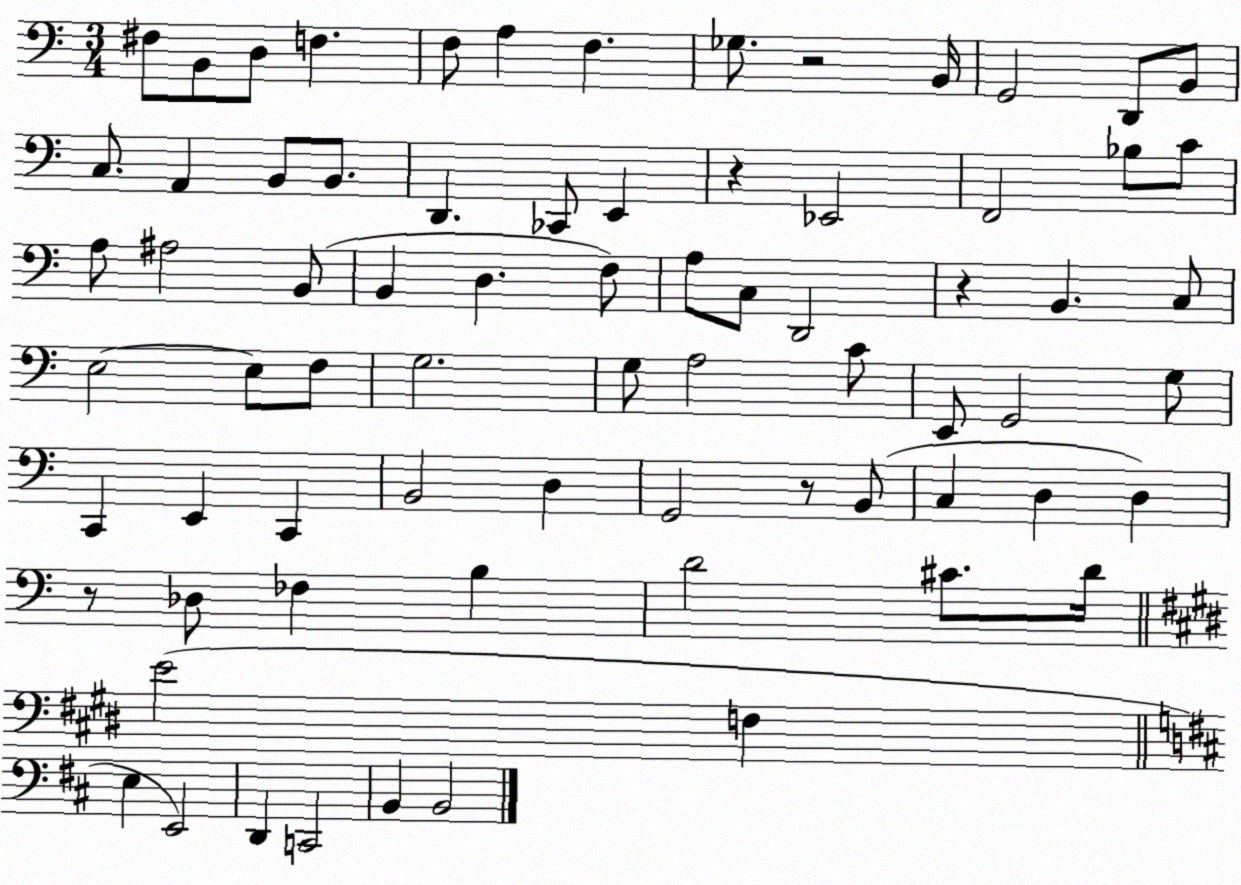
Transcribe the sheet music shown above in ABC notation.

X:1
T:
M:3/4
L:1/8
K:C clef=bass
^F, B,, D, =F,3 | F, A,2 F,3 | _G,3/2 z4 B,,/2 | G,,4 D,, B,, |
C,3/2 A,,2 B,, B,,3/2 | D,,3 _C,, E,,2 | z2 _E,,4 | F,,4 _B, C |
A, ^A,4 (B,, | B,,2 D,3 F,) | A, C, D,,4 | z2 B,,3 C, |
E,4- E, F, | G,6 | G, A,4 C | E,, G,,4 G, |
C,,2 E,,2 C,,2 | B,,4 D,2 | G,,4 z (B,, | C,2 D,2 D,2) |
z _D, _F,2 B,2 | D4 ^C3/2 D/2 ||
K:E clef=bass
(E4 =F,2 ||
K:D clef=bass
E,2 E,,4) | D,,2 =C,,4 | B,,2 B,,4 |]